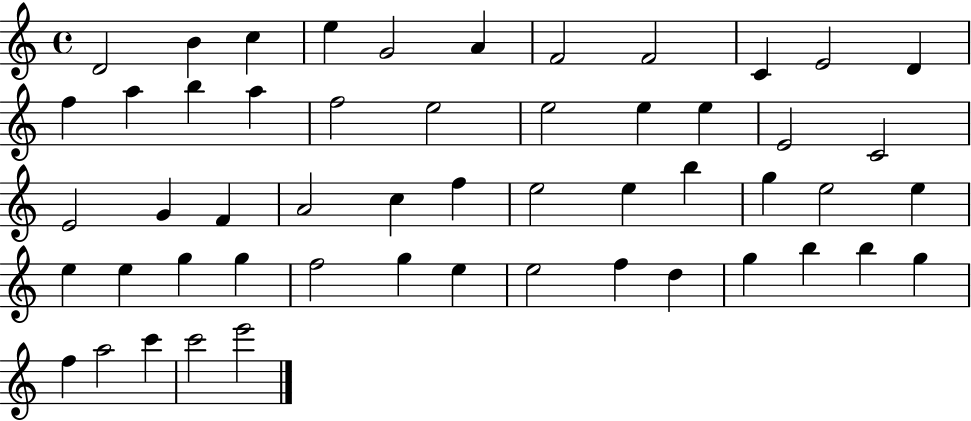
X:1
T:
M:C
L:1/8
K:C
D4 B2 c2 | e2 G4 A2 | F4 F4 | C2 E4 D2 |
f2 a2 b2 a2 | f4 e4 | e4 e2 e2 | E4 C4 |
E4 G2 F2 | A4 c2 f2 | e4 e2 b2 | g2 e4 e2 |
e2 e2 g2 g2 | f4 g2 e2 | e4 f2 d2 | g2 b2 b2 g2 |
f2 a4 c'2 | c'4 e'4 |]